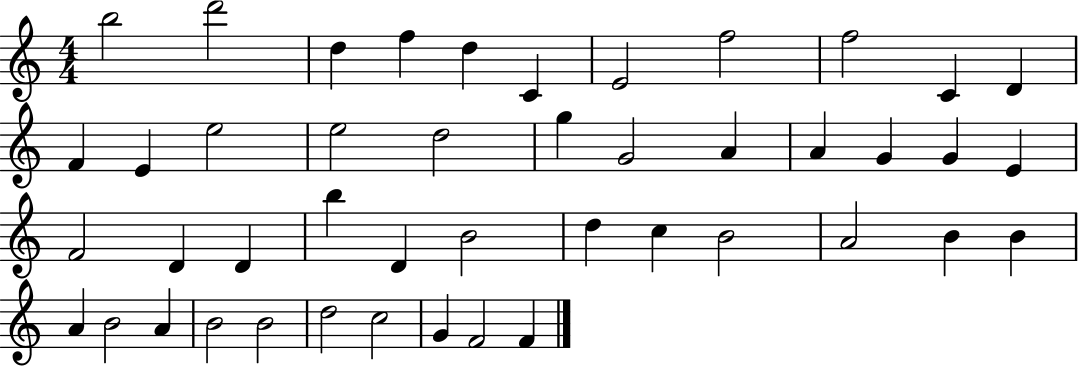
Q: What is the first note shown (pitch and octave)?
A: B5